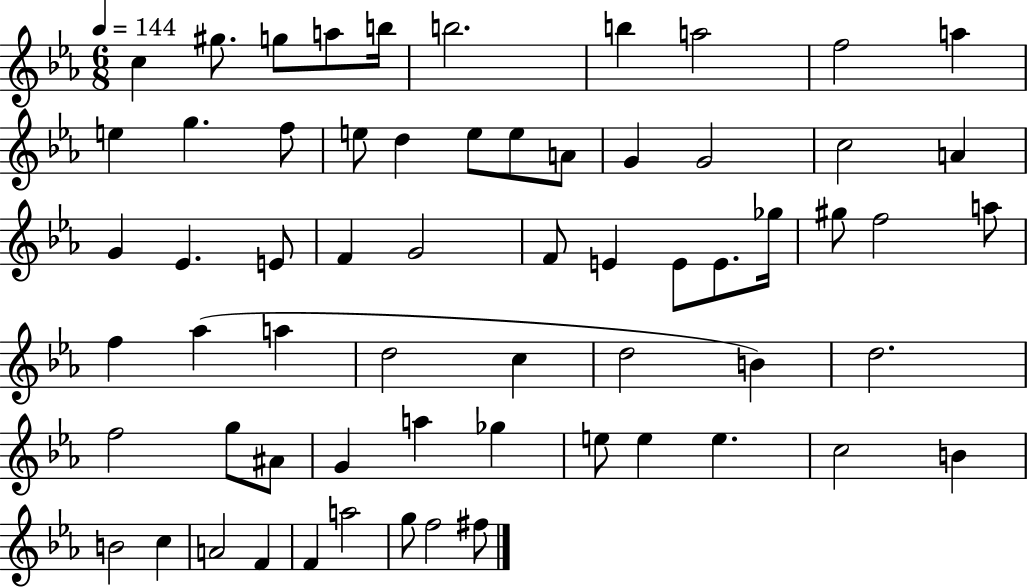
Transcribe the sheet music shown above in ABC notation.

X:1
T:
M:6/8
L:1/8
Q:1/4=144
K:Eb
c2 ^g3/2 =g =a =b/2 | =b6 | =b2 =a4 | f4 =a2 |
=e2 g3 f | =e d2 =e =e =A | G2 G4 | c4 =A2 |
G2 E3 =E | F2 G4 | F =E2 =E =E3/2 _g/2 | ^g f4 =a |
f2 (a2 =a2 | d4 c2 | d4 =B2) | d6 |
f4 g ^A | G2 =a2 _g2 | =e =e2 =e3 | c4 =B2 |
=B4 c2 | =A4 F2 | F2 =a4 | g f4 ^f |]